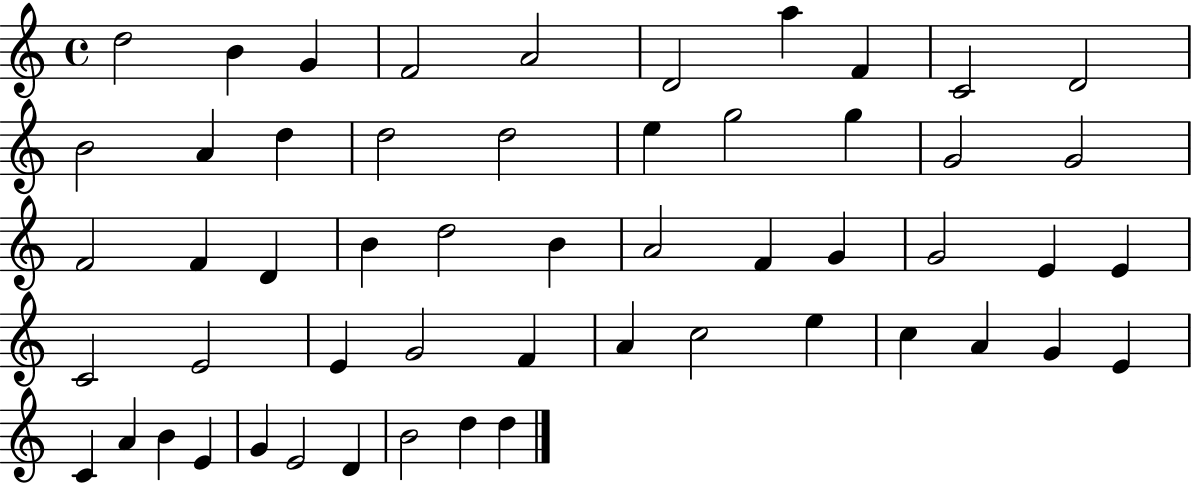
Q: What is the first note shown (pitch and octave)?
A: D5